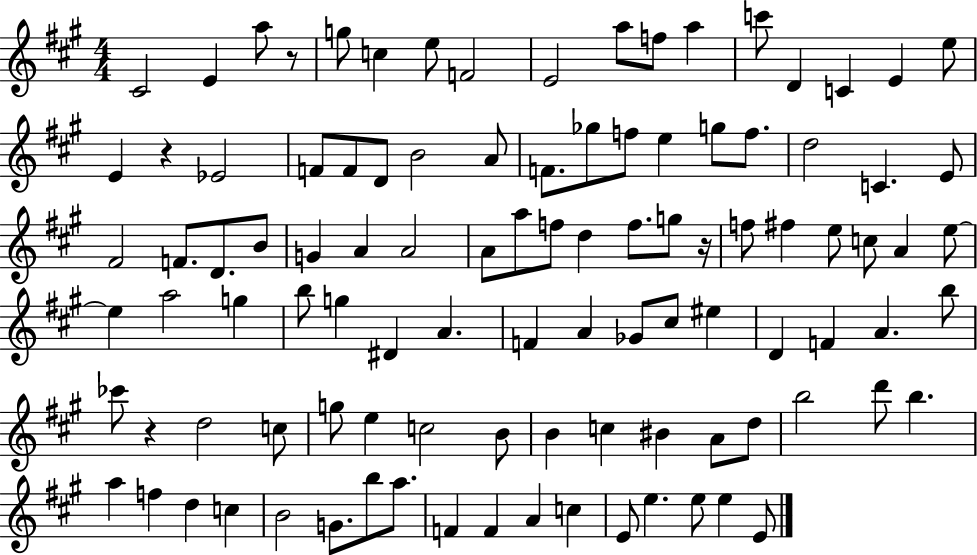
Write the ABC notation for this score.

X:1
T:
M:4/4
L:1/8
K:A
C4 E2 a z | =g =c2 e =F4 | E4 a =f a2 | =c' D2 =C2 E2 e |
E2 z2 _E4 | =F =F D B4 A | =F3/2 _g =f e2 =g =f3/2 | d4 =C3 E |
F4 =F3/2 D3/2 B | =G2 A2 A4 | A a =f d2 =f3/2 =g z/2 | =f ^f2 e =c A2 e- |
e2 a4 =g2 | b =g2 ^D2 A3 | =F2 A2 _G c ^e2 | D2 =F2 A3 b |
_c' z2 d4 =c | =g e2 =c4 B | B2 =c2 ^B2 A d | b4 d' b3 |
a2 =f2 d2 =c2 | B4 =G3/2 b a3/2 | =F2 =F2 A2 =c2 | E e3 e e2 E |]